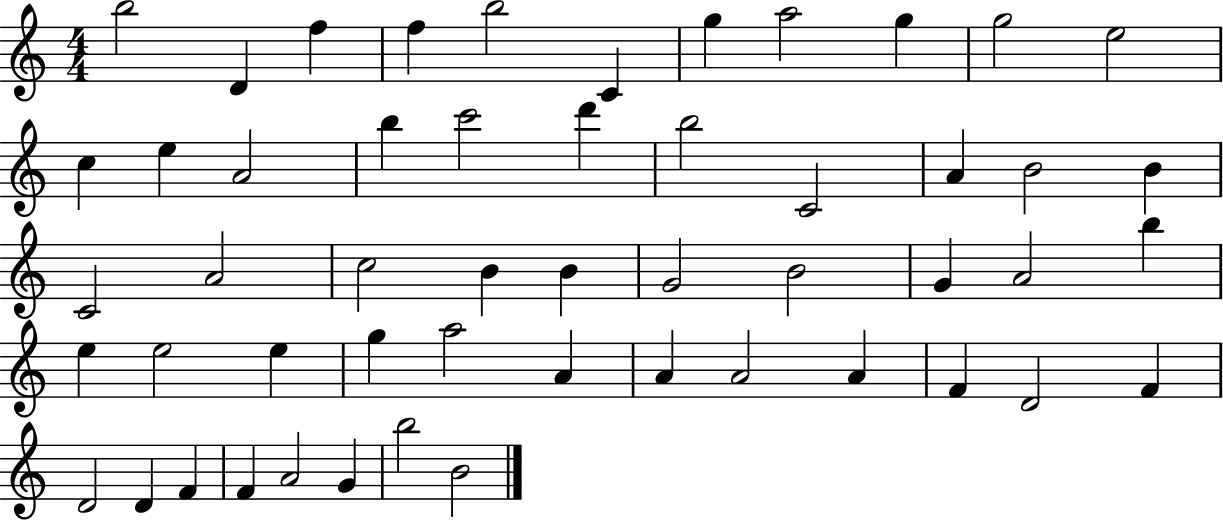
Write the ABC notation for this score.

X:1
T:
M:4/4
L:1/8
K:C
b4 D2 f2 | f2 b4 C2 | g2 a4 g2 | g4 e4 |
c2 e2 A4 | b2 c'4 d'2 | b4 C4 | A2 B4 B2 |
C4 A4 | c4 B2 B2 | G4 B4 | G2 A4 b2 |
e2 e4 e2 | g2 a4 A2 | A2 A4 A2 | F2 D4 F2 |
D4 D2 F2 | F2 A4 G2 | b4 B4 |]